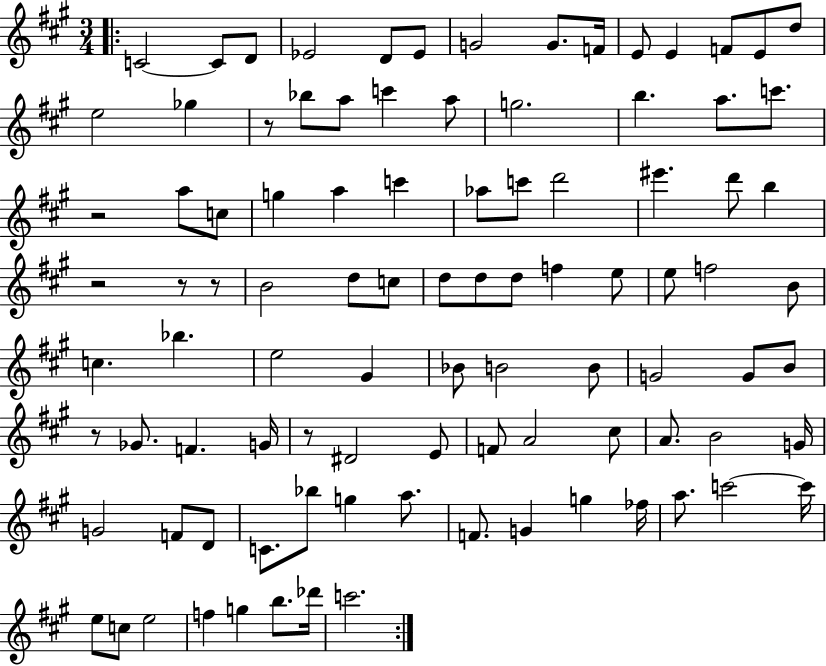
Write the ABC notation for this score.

X:1
T:
M:3/4
L:1/8
K:A
|: =C4- =C D | _E4 D _E | =G4 =G3/2 =F/2 | E E2 =F E d |
e4 _g2 | z _b a =c'2 a | =g6 | b3 a3/2 =c'3/2 |
z4 a =c | =g2 a2 =c'2 | _a =c' d'4 | ^e'3 d' b2 |
z4 z z | B4 d =c | d d d =f2 e | e =f4 B |
=c3 _b3 | e4 G2 | _B =B4 =B | =G4 =G B |
z _G3/2 =F3 =G/2 | z ^D4 E | =F A4 c | A3/2 B4 =G/2 |
=G4 =F D | =C3/2 _b =g2 a3/2 | =F3/2 =G2 =g2 _f/2 | a3/2 =c'4- =c'/2 |
e =c e4 | =f2 =g2 b3/2 _d'/2 | =c'6 :|